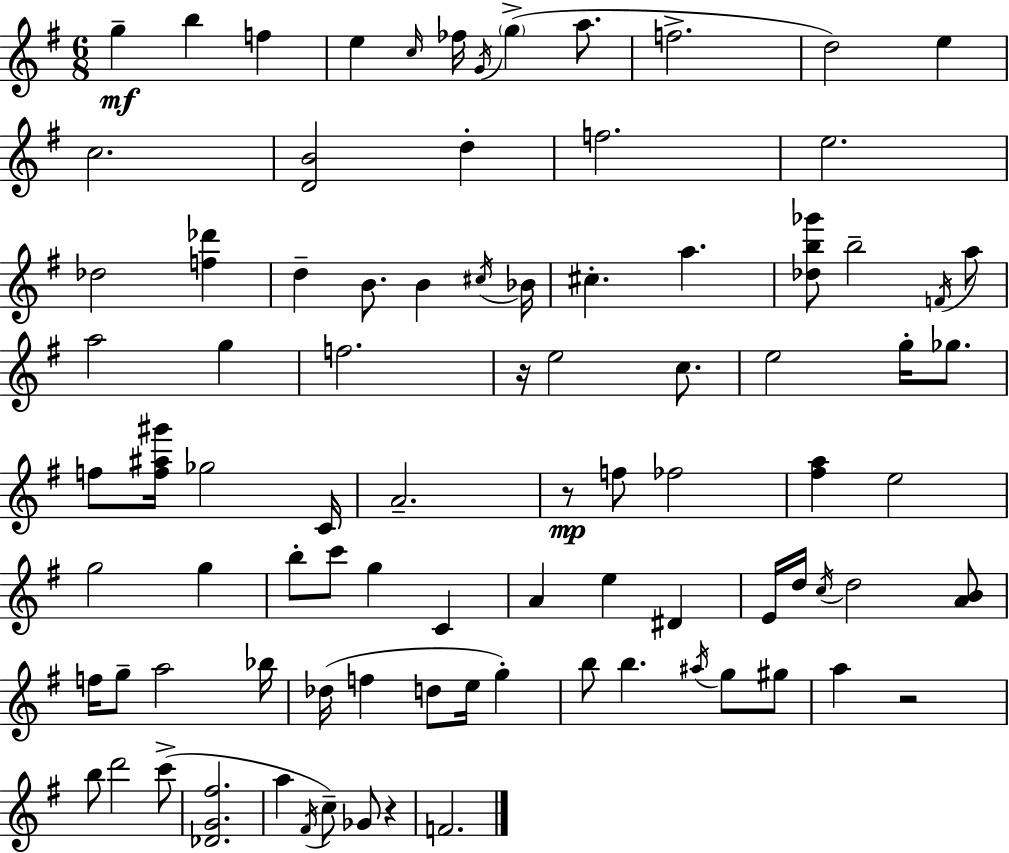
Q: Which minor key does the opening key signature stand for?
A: E minor